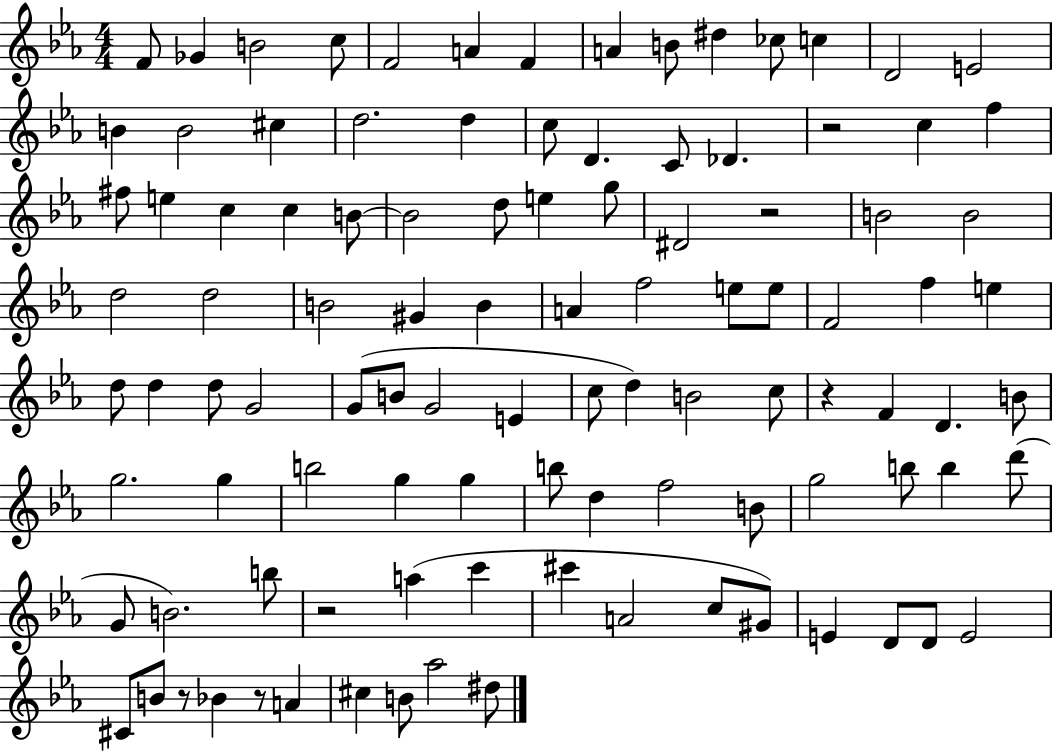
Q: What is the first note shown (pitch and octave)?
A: F4